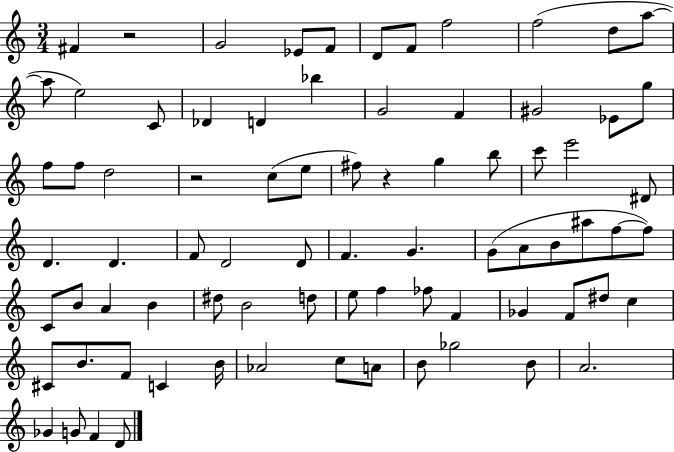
{
  \clef treble
  \numericTimeSignature
  \time 3/4
  \key c \major
  fis'4 r2 | g'2 ees'8 f'8 | d'8 f'8 f''2 | f''2( d''8 a''8~ | \break a''8 e''2) c'8 | des'4 d'4 bes''4 | g'2 f'4 | gis'2 ees'8 g''8 | \break f''8 f''8 d''2 | r2 c''8( e''8 | fis''8) r4 g''4 b''8 | c'''8 e'''2 dis'8 | \break d'4. d'4. | f'8 d'2 d'8 | f'4. g'4. | g'8( a'8 b'8 ais''8 f''8~ f''8) | \break c'8 b'8 a'4 b'4 | dis''8 b'2 d''8 | e''8 f''4 fes''8 f'4 | ges'4 f'8 dis''8 c''4 | \break cis'8 b'8. f'8 c'4 b'16 | aes'2 c''8 a'8 | b'8 ges''2 b'8 | a'2. | \break ges'4 g'8 f'4 d'8 | \bar "|."
}